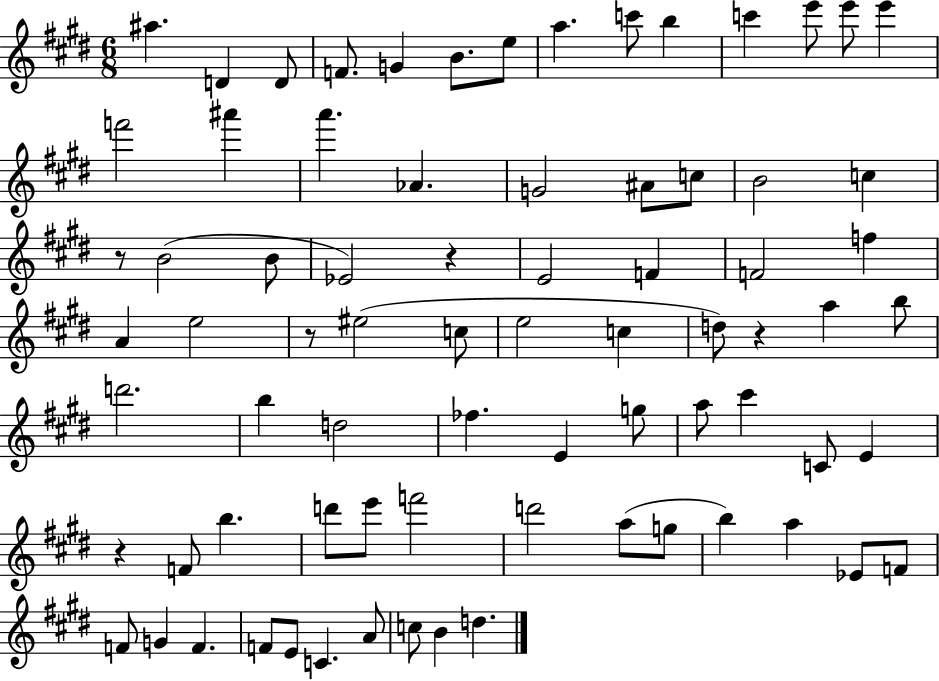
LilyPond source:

{
  \clef treble
  \numericTimeSignature
  \time 6/8
  \key e \major
  ais''4. d'4 d'8 | f'8. g'4 b'8. e''8 | a''4. c'''8 b''4 | c'''4 e'''8 e'''8 e'''4 | \break f'''2 ais'''4 | a'''4. aes'4. | g'2 ais'8 c''8 | b'2 c''4 | \break r8 b'2( b'8 | ees'2) r4 | e'2 f'4 | f'2 f''4 | \break a'4 e''2 | r8 eis''2( c''8 | e''2 c''4 | d''8) r4 a''4 b''8 | \break d'''2. | b''4 d''2 | fes''4. e'4 g''8 | a''8 cis'''4 c'8 e'4 | \break r4 f'8 b''4. | d'''8 e'''8 f'''2 | d'''2 a''8( g''8 | b''4) a''4 ees'8 f'8 | \break f'8 g'4 f'4. | f'8 e'8 c'4. a'8 | c''8 b'4 d''4. | \bar "|."
}